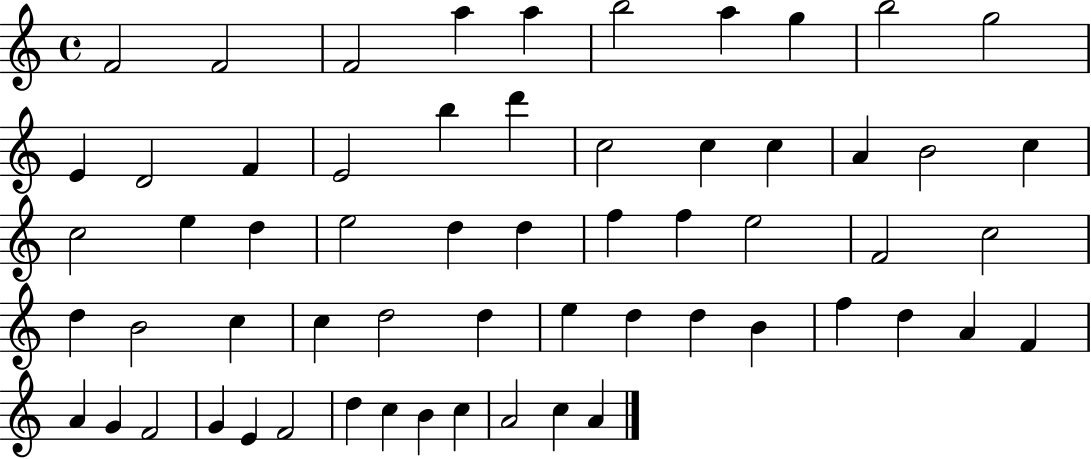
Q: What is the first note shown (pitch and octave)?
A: F4